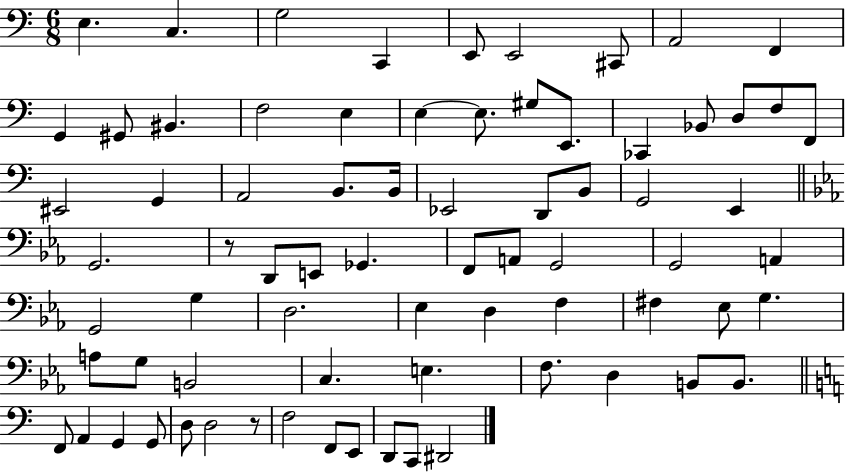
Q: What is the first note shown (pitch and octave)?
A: E3